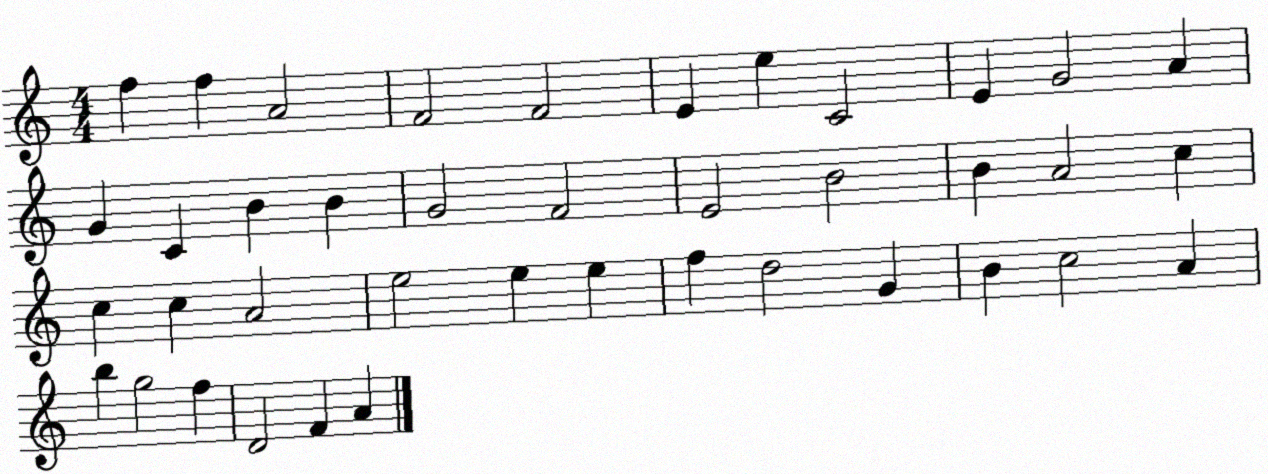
X:1
T:
M:4/4
L:1/8
K:C
f2 f2 A4 | F4 F4 | E2 e2 C4 | E2 G4 A2 |
G2 C2 B2 B2 | G4 F4 | E4 B4 | B2 A4 c2 |
c2 c2 A4 | e4 e2 e2 | f2 d4 G2 | B2 c4 A2 |
b2 g4 f2 | D4 F2 A2 |]